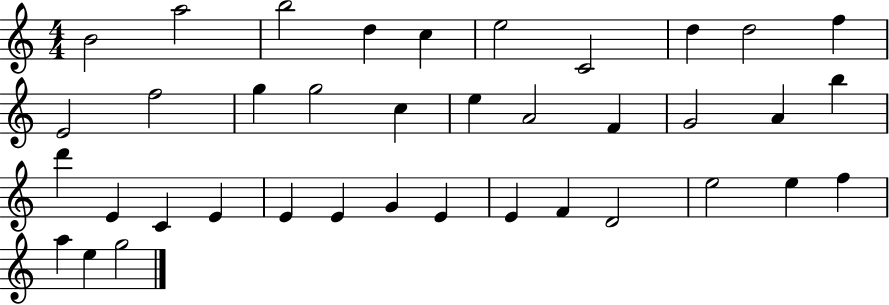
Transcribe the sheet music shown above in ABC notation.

X:1
T:
M:4/4
L:1/8
K:C
B4 a4 | b4 d2 c2 | e4 C4 | d2 d4 f2 |
E4 f4 | g2 g4 c2 | e2 A4 F2 | G4 A2 b2 |
d'2 E2 C2 E2 | E2 E2 G2 E2 | E2 F2 D4 | e4 e2 f2 |
a2 e2 g4 |]